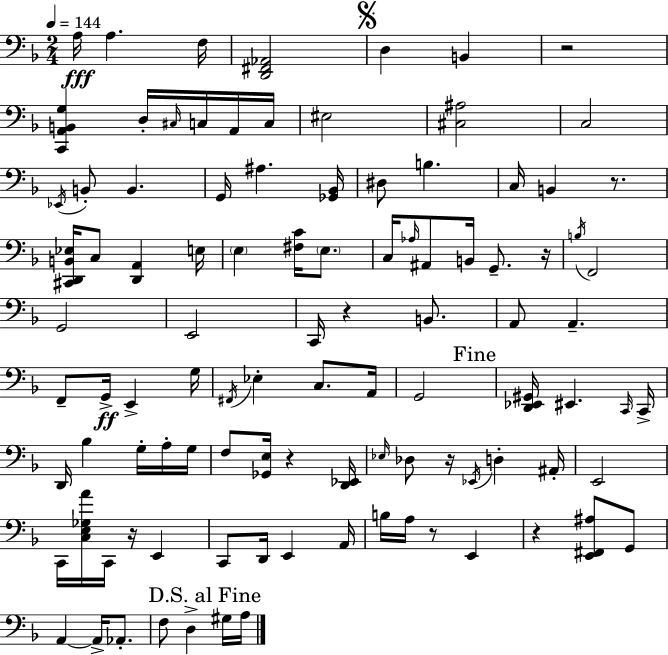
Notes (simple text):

A3/s A3/q. F3/s [D2,F#2,Ab2]/h D3/q B2/q R/h [C2,A2,B2,G3]/q D3/s {C#3/s} C3/s A2/s C3/s E#3/h [C#3,A#3]/h C3/h {Eb2/s} B2/e B2/q. G2/s A#3/q. [Gb2,Bb2]/s D#3/e B3/q. C3/s B2/q R/e. [C#2,D2,B2,Eb3]/s C3/e [D2,A2]/q E3/s E3/q [F#3,C4]/s E3/e. C3/s {Ab3/s} A#2/e B2/s G2/e. R/s {B3/s} F2/h G2/h E2/h C2/s R/q B2/e. A2/e A2/q. F2/e G2/s E2/q G3/s {F#2/s} Eb3/q C3/e. A2/s G2/h [D2,Eb2,G#2]/s E#2/q. {C2/s} C2/s D2/s Bb3/q G3/s A3/s G3/s F3/e [Gb2,E3]/s R/q [D2,Eb2]/s {Eb3/s} Db3/e R/s {Eb2/s} D3/q A#2/s E2/h C2/s [C3,E3,Gb3,A4]/s C2/s R/s E2/q C2/e D2/s E2/q A2/s B3/s A3/s R/e E2/q R/q [E2,F#2,A#3]/e G2/e A2/q A2/s Ab2/e. F3/e D3/q G#3/s A3/s